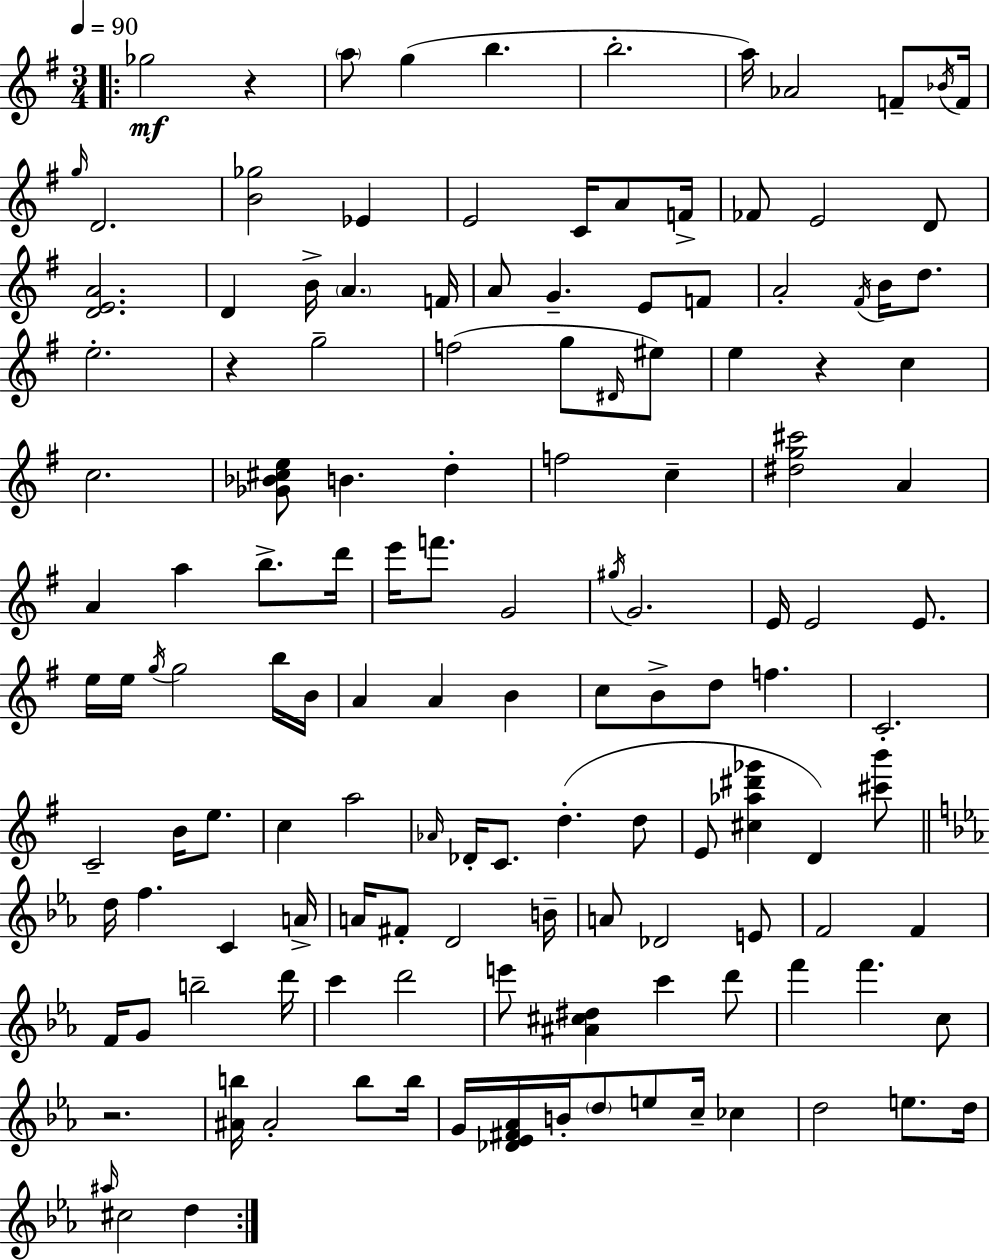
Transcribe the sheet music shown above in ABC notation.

X:1
T:
M:3/4
L:1/8
Q:1/4=90
K:G
|: !mf!_g4 z2 | a (g2 b3 | .b6 | a/2) _A4 !tenuto!=F {/_B/2} =F/2 |
{g/2} D6 | [B_g]4 _E2 | E4 C/2 A !accent!=F/2 | _F E4 D |
[DEA]6 | D2 !accent!B/2 A3 =F/2 | A !tenuto!G3 E =F | .A4 {/F/2} B/2 d3/2 |
.e6 | z2 !tenuto!g4 | (=f4 g {^D/2} ^e) | e2 z2 c2 |
c6 | [_G_B^ce] =B3 .d2 | =f4 !tenuto!c2 | [^dg^c']4 A2 |
A2 a2 !accent!b3/2 d'/2 | e'/2 =f'3/2 G4 | {/^g/2} =G6 | E/2 E4 E3/2 |
e/2 e/2 {/g/2} g4 b/2 B/2 | A2 A2 B2 | c !accent!B d =f3 | .C6 |
!tenuto!C4 B/2 e3/2 | c2 a4 | {_A/2} ._D/2 C3/2 (.=d3 =d | E [^c_a^d'_g']2 =D2) [^c'b'] ||
K:Cm
d/2 f3 C2 !accent!=A/2 | =A/2 .^F D4 !tenuto!=B/2 | =A _D4 =E | F4 F2 |
F/2 G !tenuto!=b4 d'/2 | c'2 d'4 | =e' [^A^c^d]2 =c'2 =d' | f'2 f'3 c |
z6 | [^A=b]/2 .^A4 =b =b/2 | G/2 [_DE^FA]/2 .=B/2 =d =e !tenuto!c/2 _c2 | d4 =e3/2 d/2 |
{^a/2} ^c4 d2 :|